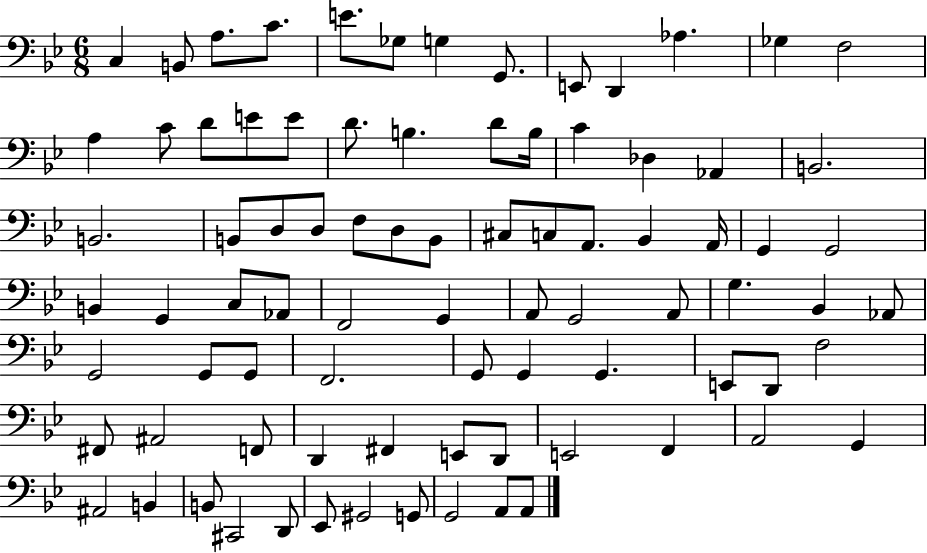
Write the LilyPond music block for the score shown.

{
  \clef bass
  \numericTimeSignature
  \time 6/8
  \key bes \major
  c4 b,8 a8. c'8. | e'8. ges8 g4 g,8. | e,8 d,4 aes4. | ges4 f2 | \break a4 c'8 d'8 e'8 e'8 | d'8. b4. d'8 b16 | c'4 des4 aes,4 | b,2. | \break b,2. | b,8 d8 d8 f8 d8 b,8 | cis8 c8 a,8. bes,4 a,16 | g,4 g,2 | \break b,4 g,4 c8 aes,8 | f,2 g,4 | a,8 g,2 a,8 | g4. bes,4 aes,8 | \break g,2 g,8 g,8 | f,2. | g,8 g,4 g,4. | e,8 d,8 f2 | \break fis,8 ais,2 f,8 | d,4 fis,4 e,8 d,8 | e,2 f,4 | a,2 g,4 | \break ais,2 b,4 | b,8 cis,2 d,8 | ees,8 gis,2 g,8 | g,2 a,8 a,8 | \break \bar "|."
}